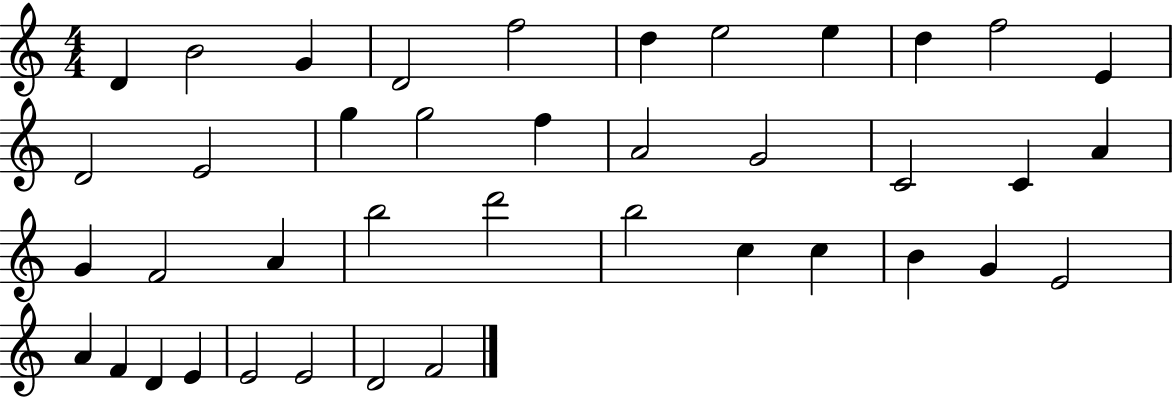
D4/q B4/h G4/q D4/h F5/h D5/q E5/h E5/q D5/q F5/h E4/q D4/h E4/h G5/q G5/h F5/q A4/h G4/h C4/h C4/q A4/q G4/q F4/h A4/q B5/h D6/h B5/h C5/q C5/q B4/q G4/q E4/h A4/q F4/q D4/q E4/q E4/h E4/h D4/h F4/h